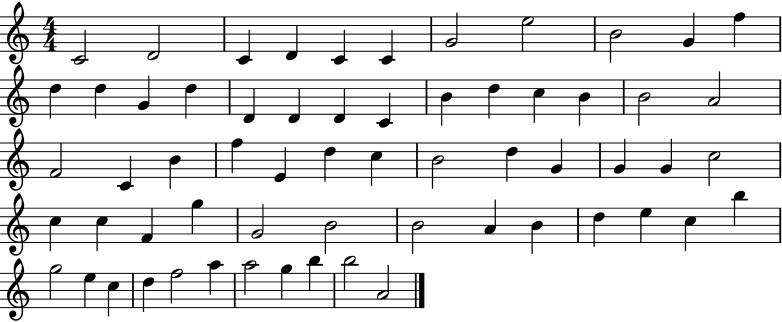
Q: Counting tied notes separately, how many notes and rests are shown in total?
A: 62